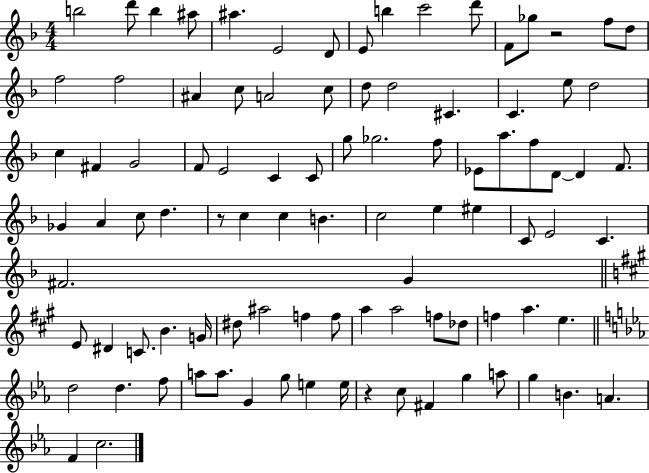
B5/h D6/e B5/q A#5/e A#5/q. E4/h D4/e E4/e B5/q C6/h D6/e F4/e Gb5/e R/h F5/e D5/e F5/h F5/h A#4/q C5/e A4/h C5/e D5/e D5/h C#4/q. C4/q. E5/e D5/h C5/q F#4/q G4/h F4/e E4/h C4/q C4/e G5/e Gb5/h. F5/e Eb4/e A5/e. F5/e D4/e D4/q F4/e. Gb4/q A4/q C5/e D5/q. R/e C5/q C5/q B4/q. C5/h E5/q E#5/q C4/e E4/h C4/q. F#4/h. G4/q E4/e D#4/q C4/e. B4/q. G4/s D#5/e A#5/h F5/q F5/e A5/q A5/h F5/e Db5/e F5/q A5/q. E5/q. D5/h D5/q. F5/e A5/e A5/e. G4/q G5/e E5/q E5/s R/q C5/e F#4/q G5/q A5/e G5/q B4/q. A4/q. F4/q C5/h.